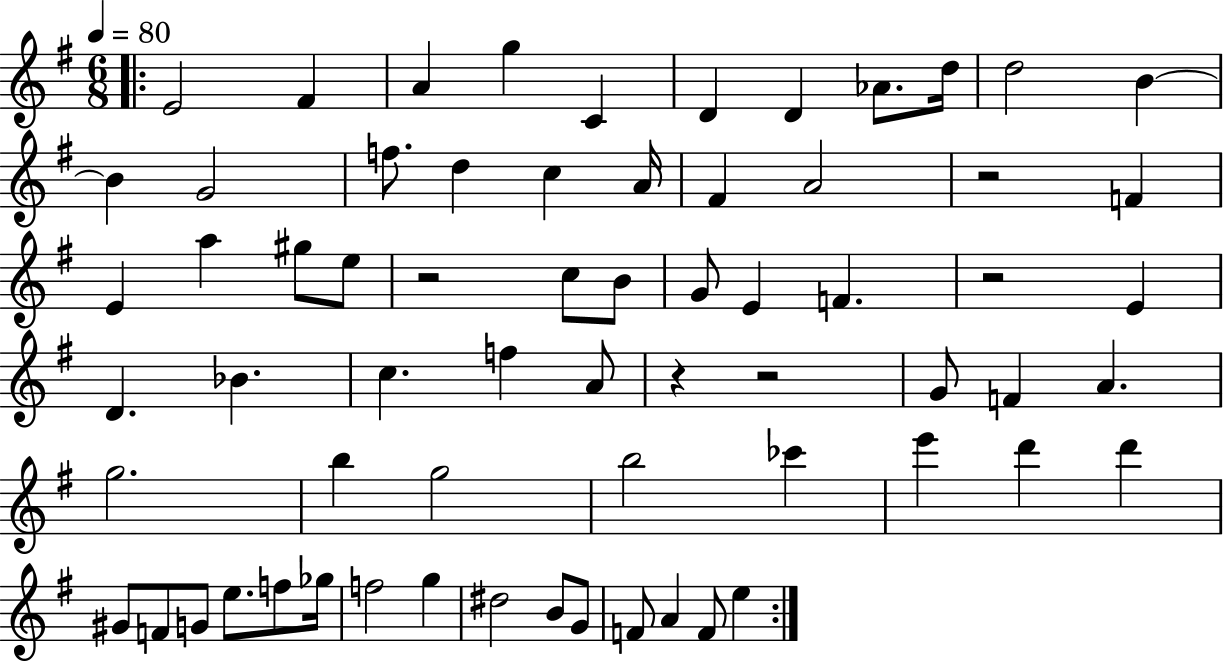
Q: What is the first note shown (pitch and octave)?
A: E4